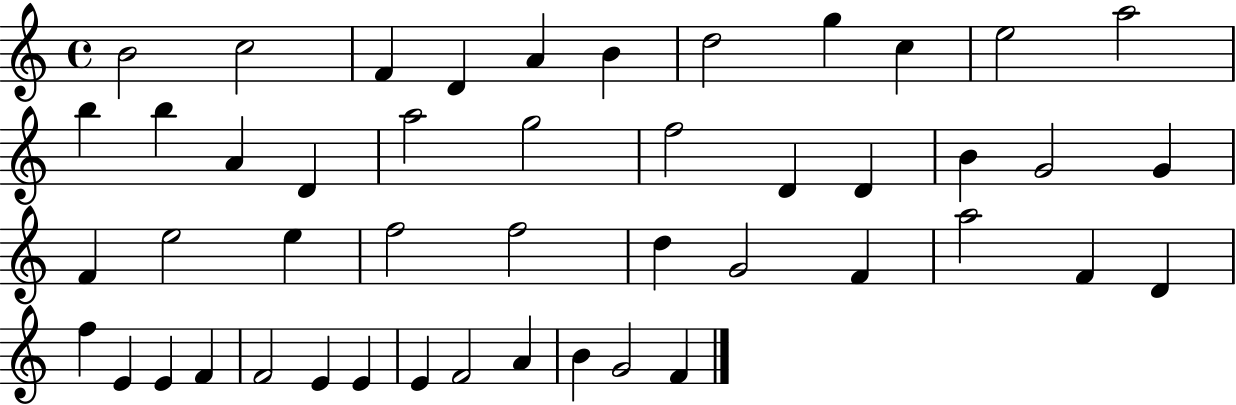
B4/h C5/h F4/q D4/q A4/q B4/q D5/h G5/q C5/q E5/h A5/h B5/q B5/q A4/q D4/q A5/h G5/h F5/h D4/q D4/q B4/q G4/h G4/q F4/q E5/h E5/q F5/h F5/h D5/q G4/h F4/q A5/h F4/q D4/q F5/q E4/q E4/q F4/q F4/h E4/q E4/q E4/q F4/h A4/q B4/q G4/h F4/q